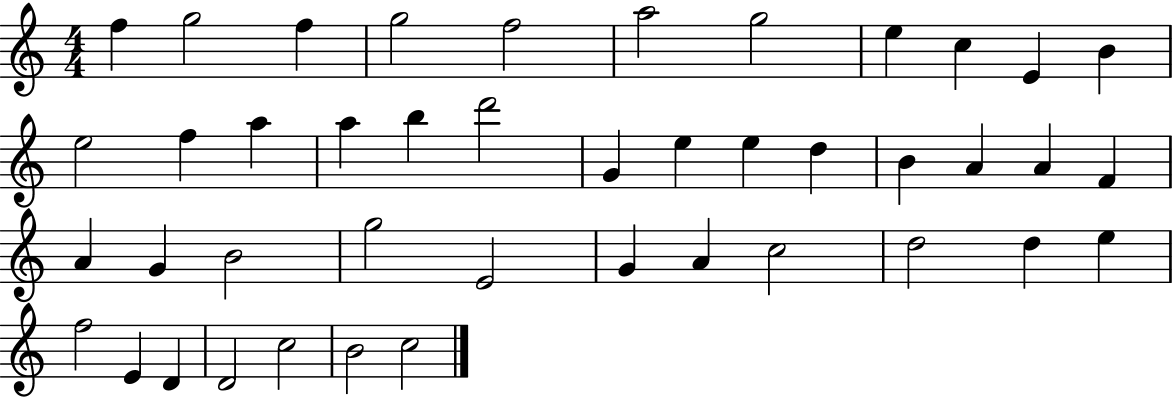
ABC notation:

X:1
T:
M:4/4
L:1/8
K:C
f2 g4 f2 | g4 f4 | a4 g4 | e2 c2 E2 B2 |
e4 f2 a2 | a2 b2 d'4 | G2 e2 e2 d2 | B2 A2 A2 F2 |
A2 G2 B4 | g4 E4 | G2 A2 c4 | d4 d2 e2 |
f4 E2 D2 | D4 c4 | B4 c4 |]